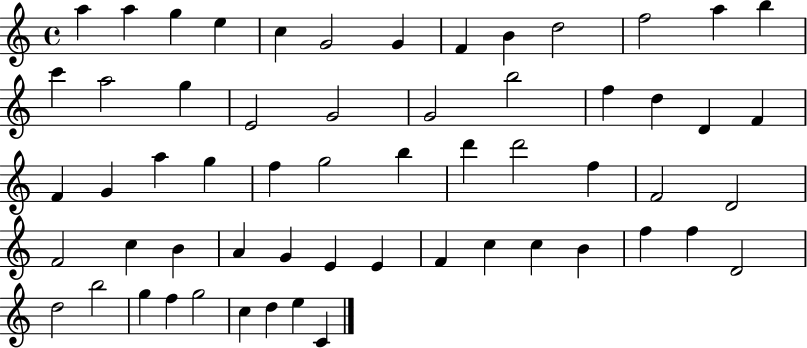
A5/q A5/q G5/q E5/q C5/q G4/h G4/q F4/q B4/q D5/h F5/h A5/q B5/q C6/q A5/h G5/q E4/h G4/h G4/h B5/h F5/q D5/q D4/q F4/q F4/q G4/q A5/q G5/q F5/q G5/h B5/q D6/q D6/h F5/q F4/h D4/h F4/h C5/q B4/q A4/q G4/q E4/q E4/q F4/q C5/q C5/q B4/q F5/q F5/q D4/h D5/h B5/h G5/q F5/q G5/h C5/q D5/q E5/q C4/q